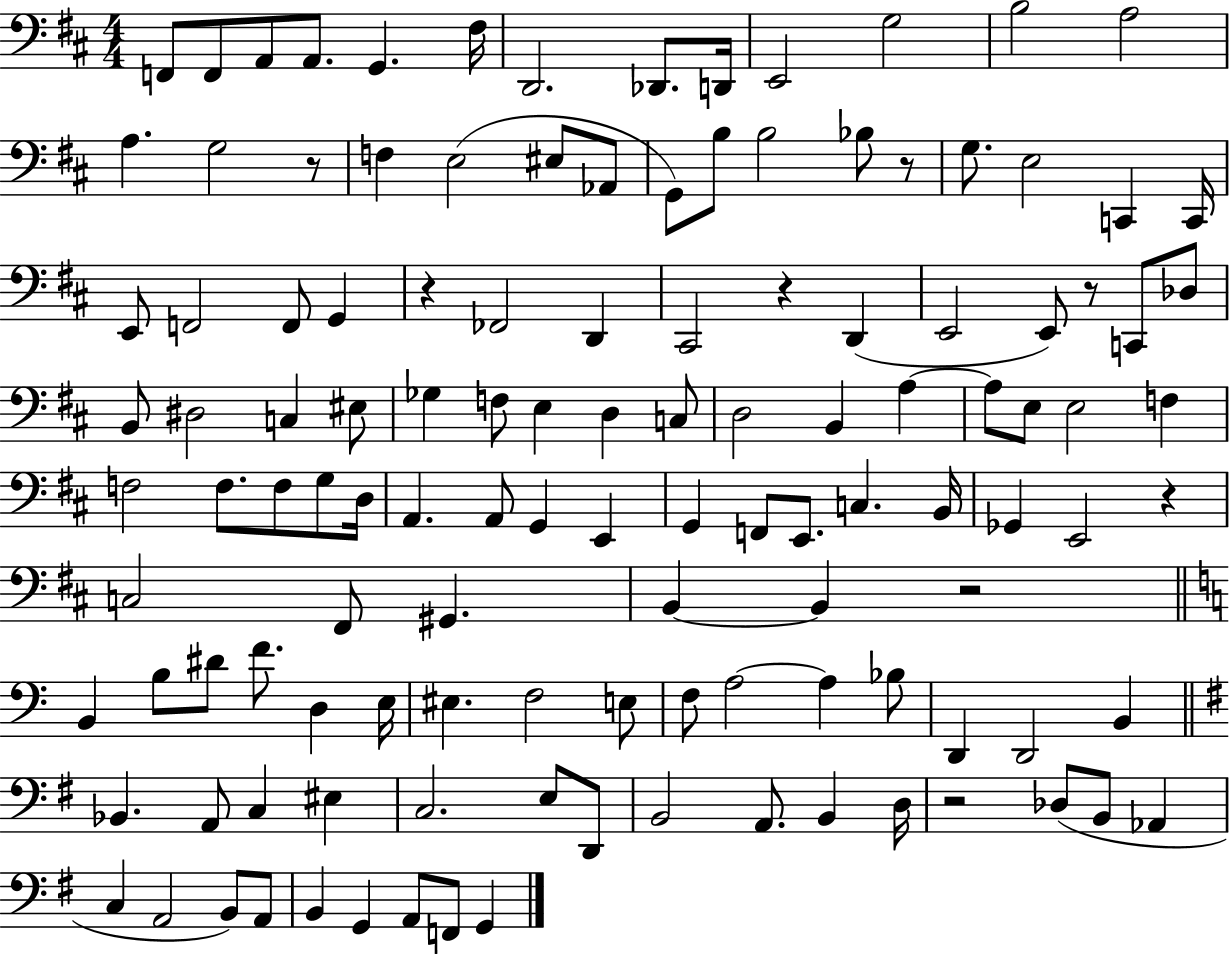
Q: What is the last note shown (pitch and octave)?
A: G2